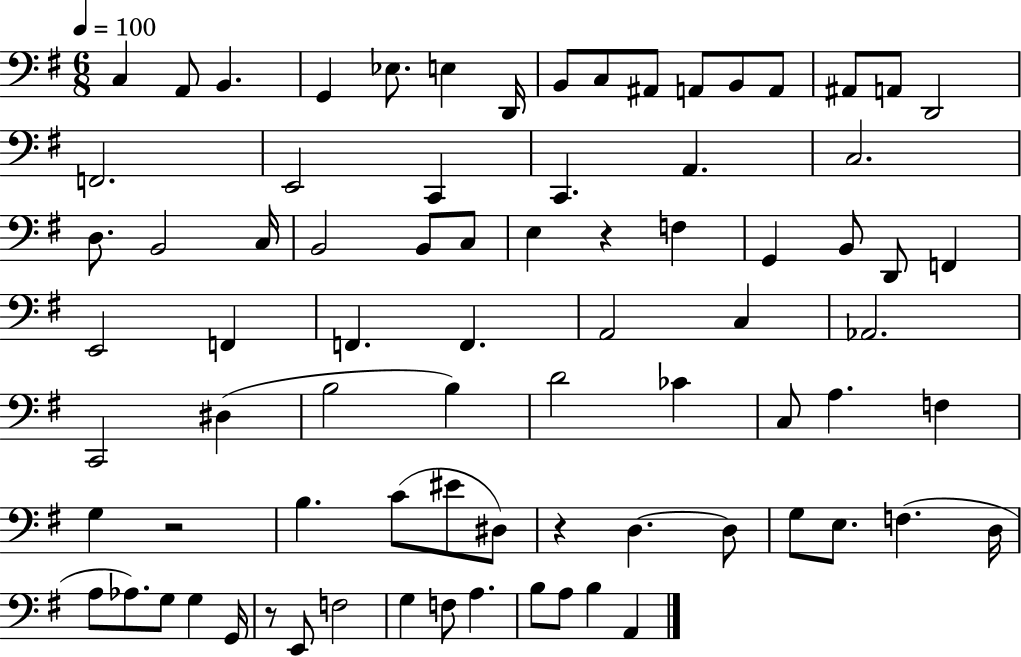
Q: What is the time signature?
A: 6/8